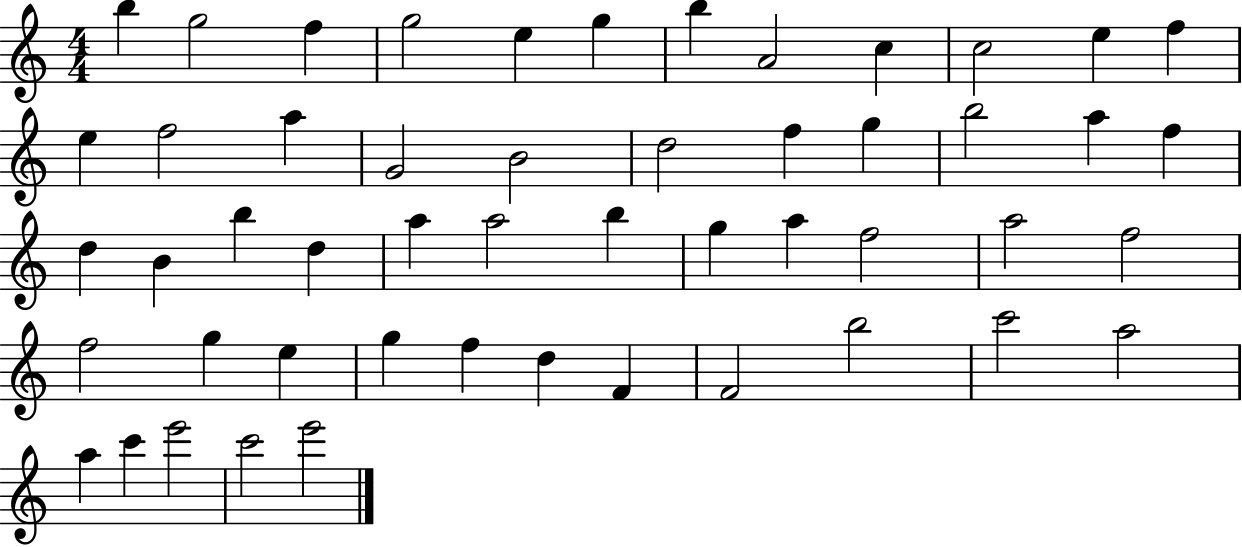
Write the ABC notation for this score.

X:1
T:
M:4/4
L:1/8
K:C
b2 g4 f2 | g4 e2 g2 | b2 A4 c2 | c4 e2 f2 |
e2 f4 a2 | G4 B4 | d4 f2 g2 | b4 a2 f2 |
d2 B2 b2 d2 | a2 a4 b2 | g2 a2 f4 | a4 f4 |
f4 g2 e2 | g2 f2 d2 F2 | F4 b4 | c'4 a4 |
a2 c'2 e'4 | c'4 e'4 |]